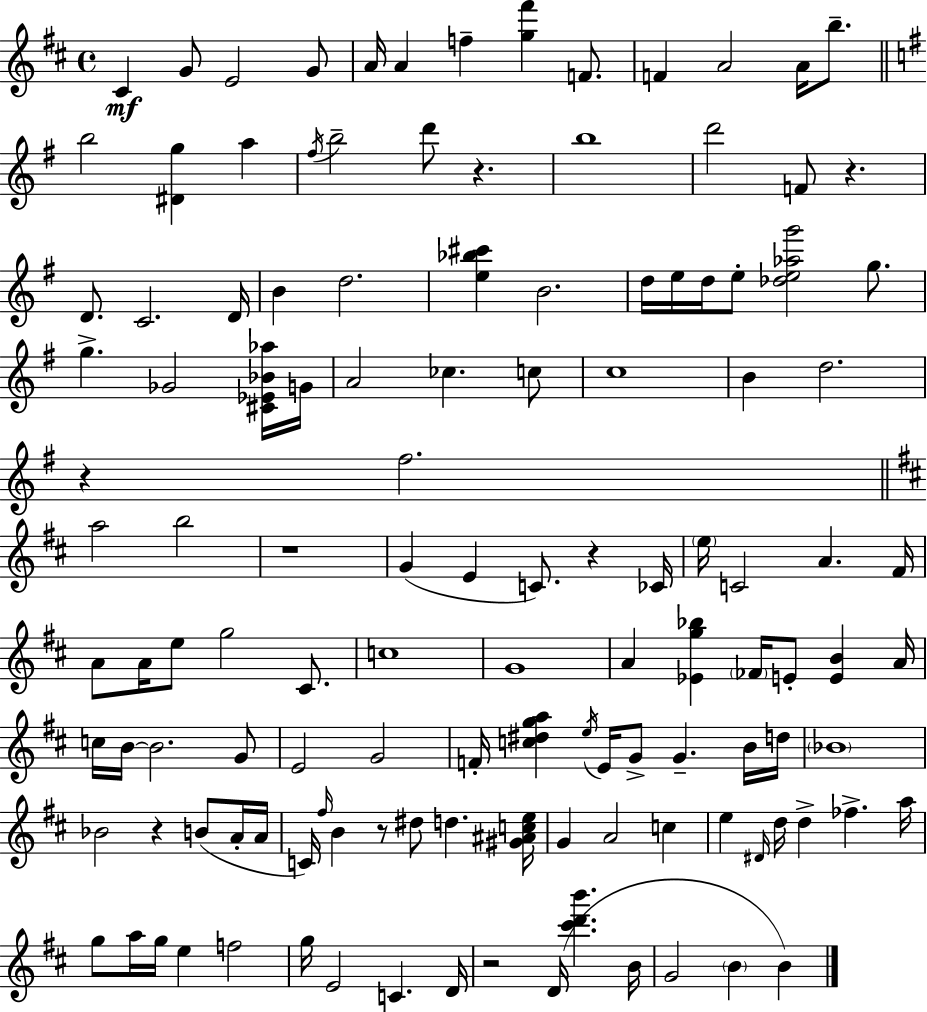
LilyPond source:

{
  \clef treble
  \time 4/4
  \defaultTimeSignature
  \key d \major
  cis'4\mf g'8 e'2 g'8 | a'16 a'4 f''4-- <g'' fis'''>4 f'8. | f'4 a'2 a'16 b''8.-- | \bar "||" \break \key g \major b''2 <dis' g''>4 a''4 | \acciaccatura { fis''16 } b''2-- d'''8 r4. | b''1 | d'''2 f'8 r4. | \break d'8. c'2. d'16 | b'4 d''2. | <e'' bes'' cis'''>4 b'2. | d''16 e''16 d''16 e''8-. <des'' e'' aes'' g'''>2 g''8. | \break g''4.-> ges'2 <cis' ees' bes' aes''>16 g'16 | a'2 ces''4. c''8 | c''1 | b'4 d''2. | \break r4 fis''2. | \bar "||" \break \key d \major a''2 b''2 | r1 | g'4( e'4 c'8.) r4 ces'16 | \parenthesize e''16 c'2 a'4. fis'16 | \break a'8 a'16 e''8 g''2 cis'8. | c''1 | g'1 | a'4 <ees' g'' bes''>4 \parenthesize fes'16 e'8-. <e' b'>4 a'16 | \break c''16 b'16~ b'2. g'8 | e'2 g'2 | f'16-. <c'' dis'' g'' a''>4 \acciaccatura { e''16 } e'16 g'8-> g'4.-- b'16 d''16 | \parenthesize bes'1 | \break bes'2 r4 b'8( a'16-. a'16 | c'16) \grace { fis''16 } b'4 r8 dis''8 d''4. <gis' ais' c'' e''>16 | g'4 a'2 c''4 | e''4 \grace { dis'16 } d''16 d''4-> fes''4.-> a''16 | \break g''8 a''16 g''16 e''4 f''2 | g''16 e'2 c'4. d'16 | r2 d'16( <cis''' d''' b'''>4. b'16 | g'2 \parenthesize b'4 b'4) | \break \bar "|."
}